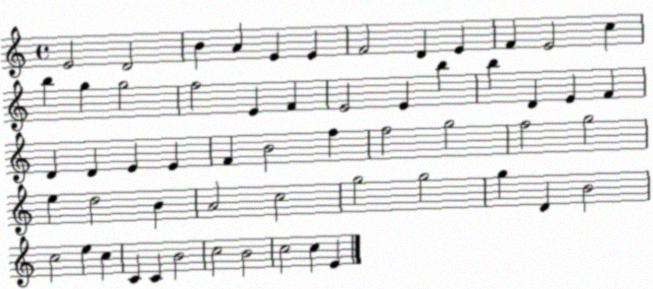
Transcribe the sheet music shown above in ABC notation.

X:1
T:
M:C
L:1/8
K:C
E4 D4 | B2 A2 E2 E2 | F4 D2 E2 | F2 E4 c2 |
b2 g2 g4 | f4 E2 F2 | E4 E2 b2 | b2 D2 E2 F2 |
D2 D2 E2 E2 | F2 B4 f2 | f4 g4 | f4 g4 |
e2 d4 B2 | A4 c4 | g4 g4 | g2 D2 B4 |
c4 e2 c2 | C2 C2 B4 | c4 B4 | c4 c2 E2 |]